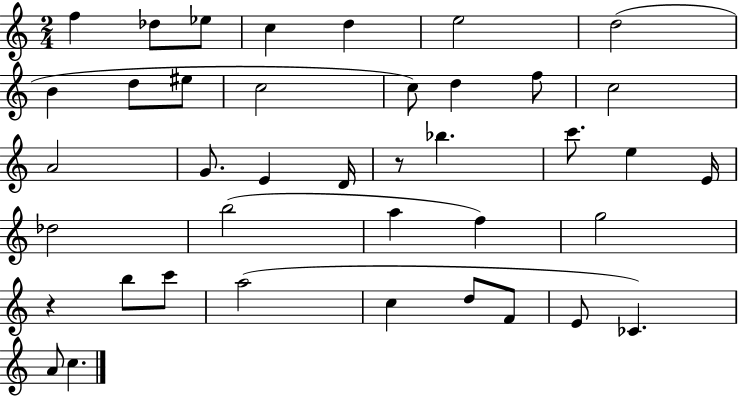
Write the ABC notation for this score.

X:1
T:
M:2/4
L:1/8
K:C
f2 _d _e | c2 d2 | e4 | (d4 |
B2 d ^e | c4 | c) d2 f | c4 |
A4 | G3/2 E2 D/2 | z _b3 | c'3/2 e2 E/2 |
_d4 | (b4 | a2 f2) | g4 |
z2 b c' | (a4 | c2 d F | E _C3) |
A c3 |]